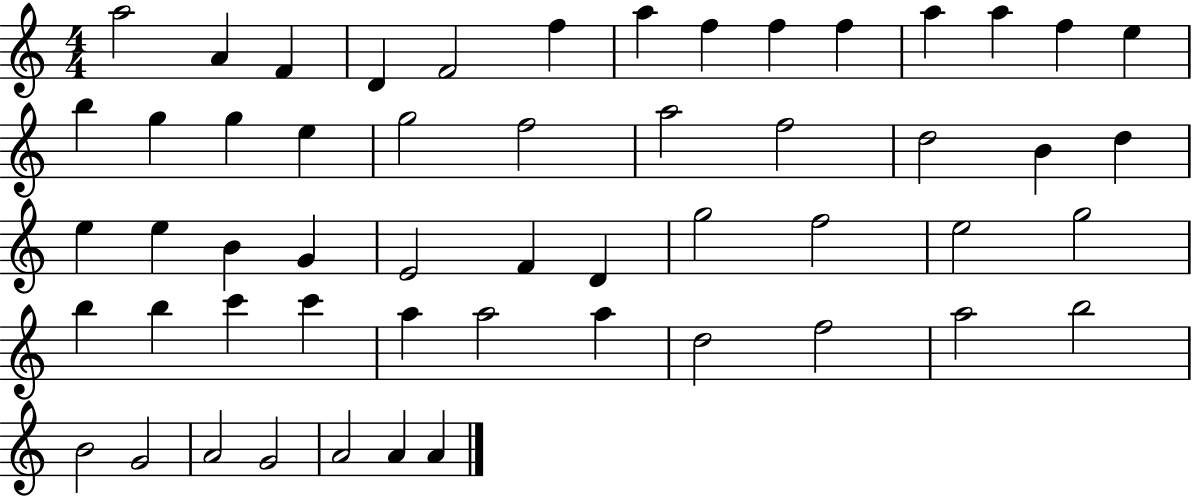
{
  \clef treble
  \numericTimeSignature
  \time 4/4
  \key c \major
  a''2 a'4 f'4 | d'4 f'2 f''4 | a''4 f''4 f''4 f''4 | a''4 a''4 f''4 e''4 | \break b''4 g''4 g''4 e''4 | g''2 f''2 | a''2 f''2 | d''2 b'4 d''4 | \break e''4 e''4 b'4 g'4 | e'2 f'4 d'4 | g''2 f''2 | e''2 g''2 | \break b''4 b''4 c'''4 c'''4 | a''4 a''2 a''4 | d''2 f''2 | a''2 b''2 | \break b'2 g'2 | a'2 g'2 | a'2 a'4 a'4 | \bar "|."
}